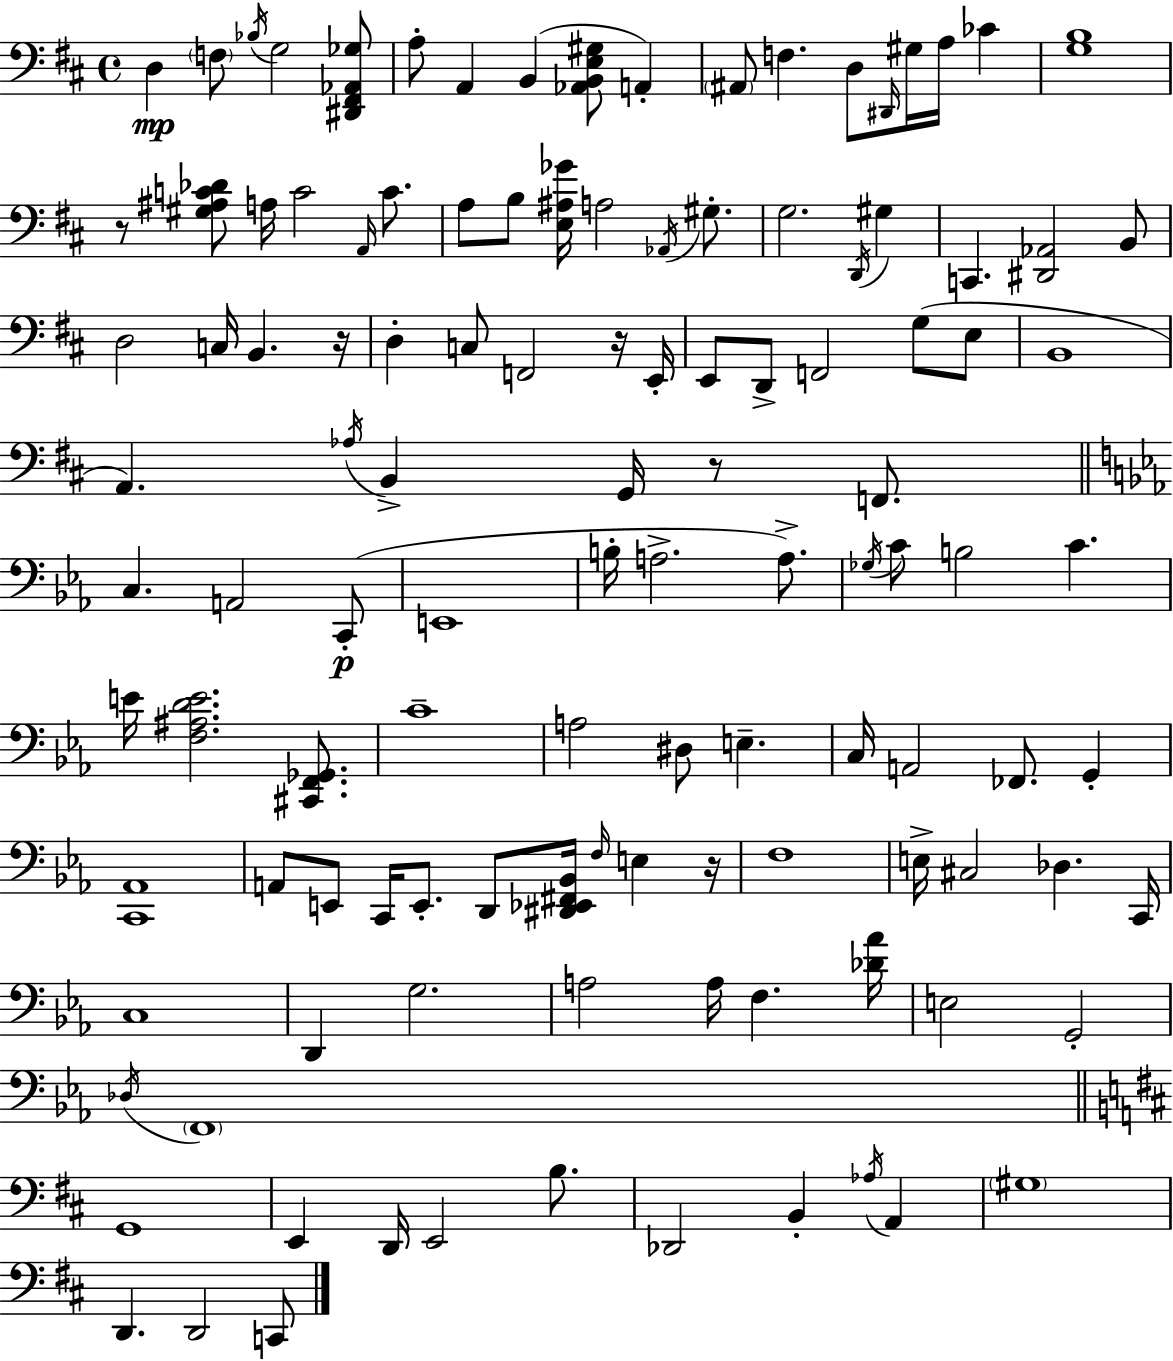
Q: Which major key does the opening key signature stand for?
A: D major